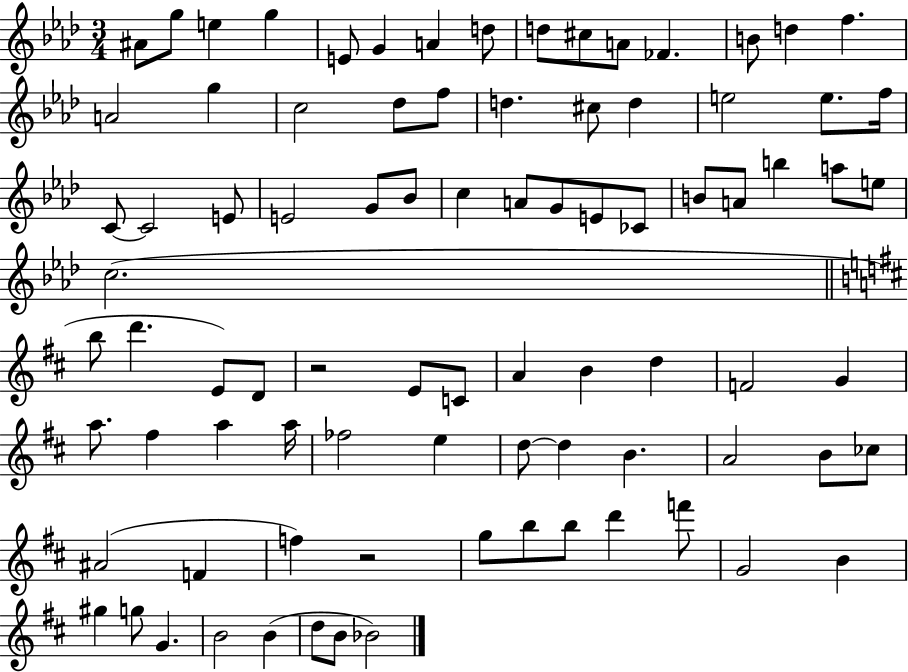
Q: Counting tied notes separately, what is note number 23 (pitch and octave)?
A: D5